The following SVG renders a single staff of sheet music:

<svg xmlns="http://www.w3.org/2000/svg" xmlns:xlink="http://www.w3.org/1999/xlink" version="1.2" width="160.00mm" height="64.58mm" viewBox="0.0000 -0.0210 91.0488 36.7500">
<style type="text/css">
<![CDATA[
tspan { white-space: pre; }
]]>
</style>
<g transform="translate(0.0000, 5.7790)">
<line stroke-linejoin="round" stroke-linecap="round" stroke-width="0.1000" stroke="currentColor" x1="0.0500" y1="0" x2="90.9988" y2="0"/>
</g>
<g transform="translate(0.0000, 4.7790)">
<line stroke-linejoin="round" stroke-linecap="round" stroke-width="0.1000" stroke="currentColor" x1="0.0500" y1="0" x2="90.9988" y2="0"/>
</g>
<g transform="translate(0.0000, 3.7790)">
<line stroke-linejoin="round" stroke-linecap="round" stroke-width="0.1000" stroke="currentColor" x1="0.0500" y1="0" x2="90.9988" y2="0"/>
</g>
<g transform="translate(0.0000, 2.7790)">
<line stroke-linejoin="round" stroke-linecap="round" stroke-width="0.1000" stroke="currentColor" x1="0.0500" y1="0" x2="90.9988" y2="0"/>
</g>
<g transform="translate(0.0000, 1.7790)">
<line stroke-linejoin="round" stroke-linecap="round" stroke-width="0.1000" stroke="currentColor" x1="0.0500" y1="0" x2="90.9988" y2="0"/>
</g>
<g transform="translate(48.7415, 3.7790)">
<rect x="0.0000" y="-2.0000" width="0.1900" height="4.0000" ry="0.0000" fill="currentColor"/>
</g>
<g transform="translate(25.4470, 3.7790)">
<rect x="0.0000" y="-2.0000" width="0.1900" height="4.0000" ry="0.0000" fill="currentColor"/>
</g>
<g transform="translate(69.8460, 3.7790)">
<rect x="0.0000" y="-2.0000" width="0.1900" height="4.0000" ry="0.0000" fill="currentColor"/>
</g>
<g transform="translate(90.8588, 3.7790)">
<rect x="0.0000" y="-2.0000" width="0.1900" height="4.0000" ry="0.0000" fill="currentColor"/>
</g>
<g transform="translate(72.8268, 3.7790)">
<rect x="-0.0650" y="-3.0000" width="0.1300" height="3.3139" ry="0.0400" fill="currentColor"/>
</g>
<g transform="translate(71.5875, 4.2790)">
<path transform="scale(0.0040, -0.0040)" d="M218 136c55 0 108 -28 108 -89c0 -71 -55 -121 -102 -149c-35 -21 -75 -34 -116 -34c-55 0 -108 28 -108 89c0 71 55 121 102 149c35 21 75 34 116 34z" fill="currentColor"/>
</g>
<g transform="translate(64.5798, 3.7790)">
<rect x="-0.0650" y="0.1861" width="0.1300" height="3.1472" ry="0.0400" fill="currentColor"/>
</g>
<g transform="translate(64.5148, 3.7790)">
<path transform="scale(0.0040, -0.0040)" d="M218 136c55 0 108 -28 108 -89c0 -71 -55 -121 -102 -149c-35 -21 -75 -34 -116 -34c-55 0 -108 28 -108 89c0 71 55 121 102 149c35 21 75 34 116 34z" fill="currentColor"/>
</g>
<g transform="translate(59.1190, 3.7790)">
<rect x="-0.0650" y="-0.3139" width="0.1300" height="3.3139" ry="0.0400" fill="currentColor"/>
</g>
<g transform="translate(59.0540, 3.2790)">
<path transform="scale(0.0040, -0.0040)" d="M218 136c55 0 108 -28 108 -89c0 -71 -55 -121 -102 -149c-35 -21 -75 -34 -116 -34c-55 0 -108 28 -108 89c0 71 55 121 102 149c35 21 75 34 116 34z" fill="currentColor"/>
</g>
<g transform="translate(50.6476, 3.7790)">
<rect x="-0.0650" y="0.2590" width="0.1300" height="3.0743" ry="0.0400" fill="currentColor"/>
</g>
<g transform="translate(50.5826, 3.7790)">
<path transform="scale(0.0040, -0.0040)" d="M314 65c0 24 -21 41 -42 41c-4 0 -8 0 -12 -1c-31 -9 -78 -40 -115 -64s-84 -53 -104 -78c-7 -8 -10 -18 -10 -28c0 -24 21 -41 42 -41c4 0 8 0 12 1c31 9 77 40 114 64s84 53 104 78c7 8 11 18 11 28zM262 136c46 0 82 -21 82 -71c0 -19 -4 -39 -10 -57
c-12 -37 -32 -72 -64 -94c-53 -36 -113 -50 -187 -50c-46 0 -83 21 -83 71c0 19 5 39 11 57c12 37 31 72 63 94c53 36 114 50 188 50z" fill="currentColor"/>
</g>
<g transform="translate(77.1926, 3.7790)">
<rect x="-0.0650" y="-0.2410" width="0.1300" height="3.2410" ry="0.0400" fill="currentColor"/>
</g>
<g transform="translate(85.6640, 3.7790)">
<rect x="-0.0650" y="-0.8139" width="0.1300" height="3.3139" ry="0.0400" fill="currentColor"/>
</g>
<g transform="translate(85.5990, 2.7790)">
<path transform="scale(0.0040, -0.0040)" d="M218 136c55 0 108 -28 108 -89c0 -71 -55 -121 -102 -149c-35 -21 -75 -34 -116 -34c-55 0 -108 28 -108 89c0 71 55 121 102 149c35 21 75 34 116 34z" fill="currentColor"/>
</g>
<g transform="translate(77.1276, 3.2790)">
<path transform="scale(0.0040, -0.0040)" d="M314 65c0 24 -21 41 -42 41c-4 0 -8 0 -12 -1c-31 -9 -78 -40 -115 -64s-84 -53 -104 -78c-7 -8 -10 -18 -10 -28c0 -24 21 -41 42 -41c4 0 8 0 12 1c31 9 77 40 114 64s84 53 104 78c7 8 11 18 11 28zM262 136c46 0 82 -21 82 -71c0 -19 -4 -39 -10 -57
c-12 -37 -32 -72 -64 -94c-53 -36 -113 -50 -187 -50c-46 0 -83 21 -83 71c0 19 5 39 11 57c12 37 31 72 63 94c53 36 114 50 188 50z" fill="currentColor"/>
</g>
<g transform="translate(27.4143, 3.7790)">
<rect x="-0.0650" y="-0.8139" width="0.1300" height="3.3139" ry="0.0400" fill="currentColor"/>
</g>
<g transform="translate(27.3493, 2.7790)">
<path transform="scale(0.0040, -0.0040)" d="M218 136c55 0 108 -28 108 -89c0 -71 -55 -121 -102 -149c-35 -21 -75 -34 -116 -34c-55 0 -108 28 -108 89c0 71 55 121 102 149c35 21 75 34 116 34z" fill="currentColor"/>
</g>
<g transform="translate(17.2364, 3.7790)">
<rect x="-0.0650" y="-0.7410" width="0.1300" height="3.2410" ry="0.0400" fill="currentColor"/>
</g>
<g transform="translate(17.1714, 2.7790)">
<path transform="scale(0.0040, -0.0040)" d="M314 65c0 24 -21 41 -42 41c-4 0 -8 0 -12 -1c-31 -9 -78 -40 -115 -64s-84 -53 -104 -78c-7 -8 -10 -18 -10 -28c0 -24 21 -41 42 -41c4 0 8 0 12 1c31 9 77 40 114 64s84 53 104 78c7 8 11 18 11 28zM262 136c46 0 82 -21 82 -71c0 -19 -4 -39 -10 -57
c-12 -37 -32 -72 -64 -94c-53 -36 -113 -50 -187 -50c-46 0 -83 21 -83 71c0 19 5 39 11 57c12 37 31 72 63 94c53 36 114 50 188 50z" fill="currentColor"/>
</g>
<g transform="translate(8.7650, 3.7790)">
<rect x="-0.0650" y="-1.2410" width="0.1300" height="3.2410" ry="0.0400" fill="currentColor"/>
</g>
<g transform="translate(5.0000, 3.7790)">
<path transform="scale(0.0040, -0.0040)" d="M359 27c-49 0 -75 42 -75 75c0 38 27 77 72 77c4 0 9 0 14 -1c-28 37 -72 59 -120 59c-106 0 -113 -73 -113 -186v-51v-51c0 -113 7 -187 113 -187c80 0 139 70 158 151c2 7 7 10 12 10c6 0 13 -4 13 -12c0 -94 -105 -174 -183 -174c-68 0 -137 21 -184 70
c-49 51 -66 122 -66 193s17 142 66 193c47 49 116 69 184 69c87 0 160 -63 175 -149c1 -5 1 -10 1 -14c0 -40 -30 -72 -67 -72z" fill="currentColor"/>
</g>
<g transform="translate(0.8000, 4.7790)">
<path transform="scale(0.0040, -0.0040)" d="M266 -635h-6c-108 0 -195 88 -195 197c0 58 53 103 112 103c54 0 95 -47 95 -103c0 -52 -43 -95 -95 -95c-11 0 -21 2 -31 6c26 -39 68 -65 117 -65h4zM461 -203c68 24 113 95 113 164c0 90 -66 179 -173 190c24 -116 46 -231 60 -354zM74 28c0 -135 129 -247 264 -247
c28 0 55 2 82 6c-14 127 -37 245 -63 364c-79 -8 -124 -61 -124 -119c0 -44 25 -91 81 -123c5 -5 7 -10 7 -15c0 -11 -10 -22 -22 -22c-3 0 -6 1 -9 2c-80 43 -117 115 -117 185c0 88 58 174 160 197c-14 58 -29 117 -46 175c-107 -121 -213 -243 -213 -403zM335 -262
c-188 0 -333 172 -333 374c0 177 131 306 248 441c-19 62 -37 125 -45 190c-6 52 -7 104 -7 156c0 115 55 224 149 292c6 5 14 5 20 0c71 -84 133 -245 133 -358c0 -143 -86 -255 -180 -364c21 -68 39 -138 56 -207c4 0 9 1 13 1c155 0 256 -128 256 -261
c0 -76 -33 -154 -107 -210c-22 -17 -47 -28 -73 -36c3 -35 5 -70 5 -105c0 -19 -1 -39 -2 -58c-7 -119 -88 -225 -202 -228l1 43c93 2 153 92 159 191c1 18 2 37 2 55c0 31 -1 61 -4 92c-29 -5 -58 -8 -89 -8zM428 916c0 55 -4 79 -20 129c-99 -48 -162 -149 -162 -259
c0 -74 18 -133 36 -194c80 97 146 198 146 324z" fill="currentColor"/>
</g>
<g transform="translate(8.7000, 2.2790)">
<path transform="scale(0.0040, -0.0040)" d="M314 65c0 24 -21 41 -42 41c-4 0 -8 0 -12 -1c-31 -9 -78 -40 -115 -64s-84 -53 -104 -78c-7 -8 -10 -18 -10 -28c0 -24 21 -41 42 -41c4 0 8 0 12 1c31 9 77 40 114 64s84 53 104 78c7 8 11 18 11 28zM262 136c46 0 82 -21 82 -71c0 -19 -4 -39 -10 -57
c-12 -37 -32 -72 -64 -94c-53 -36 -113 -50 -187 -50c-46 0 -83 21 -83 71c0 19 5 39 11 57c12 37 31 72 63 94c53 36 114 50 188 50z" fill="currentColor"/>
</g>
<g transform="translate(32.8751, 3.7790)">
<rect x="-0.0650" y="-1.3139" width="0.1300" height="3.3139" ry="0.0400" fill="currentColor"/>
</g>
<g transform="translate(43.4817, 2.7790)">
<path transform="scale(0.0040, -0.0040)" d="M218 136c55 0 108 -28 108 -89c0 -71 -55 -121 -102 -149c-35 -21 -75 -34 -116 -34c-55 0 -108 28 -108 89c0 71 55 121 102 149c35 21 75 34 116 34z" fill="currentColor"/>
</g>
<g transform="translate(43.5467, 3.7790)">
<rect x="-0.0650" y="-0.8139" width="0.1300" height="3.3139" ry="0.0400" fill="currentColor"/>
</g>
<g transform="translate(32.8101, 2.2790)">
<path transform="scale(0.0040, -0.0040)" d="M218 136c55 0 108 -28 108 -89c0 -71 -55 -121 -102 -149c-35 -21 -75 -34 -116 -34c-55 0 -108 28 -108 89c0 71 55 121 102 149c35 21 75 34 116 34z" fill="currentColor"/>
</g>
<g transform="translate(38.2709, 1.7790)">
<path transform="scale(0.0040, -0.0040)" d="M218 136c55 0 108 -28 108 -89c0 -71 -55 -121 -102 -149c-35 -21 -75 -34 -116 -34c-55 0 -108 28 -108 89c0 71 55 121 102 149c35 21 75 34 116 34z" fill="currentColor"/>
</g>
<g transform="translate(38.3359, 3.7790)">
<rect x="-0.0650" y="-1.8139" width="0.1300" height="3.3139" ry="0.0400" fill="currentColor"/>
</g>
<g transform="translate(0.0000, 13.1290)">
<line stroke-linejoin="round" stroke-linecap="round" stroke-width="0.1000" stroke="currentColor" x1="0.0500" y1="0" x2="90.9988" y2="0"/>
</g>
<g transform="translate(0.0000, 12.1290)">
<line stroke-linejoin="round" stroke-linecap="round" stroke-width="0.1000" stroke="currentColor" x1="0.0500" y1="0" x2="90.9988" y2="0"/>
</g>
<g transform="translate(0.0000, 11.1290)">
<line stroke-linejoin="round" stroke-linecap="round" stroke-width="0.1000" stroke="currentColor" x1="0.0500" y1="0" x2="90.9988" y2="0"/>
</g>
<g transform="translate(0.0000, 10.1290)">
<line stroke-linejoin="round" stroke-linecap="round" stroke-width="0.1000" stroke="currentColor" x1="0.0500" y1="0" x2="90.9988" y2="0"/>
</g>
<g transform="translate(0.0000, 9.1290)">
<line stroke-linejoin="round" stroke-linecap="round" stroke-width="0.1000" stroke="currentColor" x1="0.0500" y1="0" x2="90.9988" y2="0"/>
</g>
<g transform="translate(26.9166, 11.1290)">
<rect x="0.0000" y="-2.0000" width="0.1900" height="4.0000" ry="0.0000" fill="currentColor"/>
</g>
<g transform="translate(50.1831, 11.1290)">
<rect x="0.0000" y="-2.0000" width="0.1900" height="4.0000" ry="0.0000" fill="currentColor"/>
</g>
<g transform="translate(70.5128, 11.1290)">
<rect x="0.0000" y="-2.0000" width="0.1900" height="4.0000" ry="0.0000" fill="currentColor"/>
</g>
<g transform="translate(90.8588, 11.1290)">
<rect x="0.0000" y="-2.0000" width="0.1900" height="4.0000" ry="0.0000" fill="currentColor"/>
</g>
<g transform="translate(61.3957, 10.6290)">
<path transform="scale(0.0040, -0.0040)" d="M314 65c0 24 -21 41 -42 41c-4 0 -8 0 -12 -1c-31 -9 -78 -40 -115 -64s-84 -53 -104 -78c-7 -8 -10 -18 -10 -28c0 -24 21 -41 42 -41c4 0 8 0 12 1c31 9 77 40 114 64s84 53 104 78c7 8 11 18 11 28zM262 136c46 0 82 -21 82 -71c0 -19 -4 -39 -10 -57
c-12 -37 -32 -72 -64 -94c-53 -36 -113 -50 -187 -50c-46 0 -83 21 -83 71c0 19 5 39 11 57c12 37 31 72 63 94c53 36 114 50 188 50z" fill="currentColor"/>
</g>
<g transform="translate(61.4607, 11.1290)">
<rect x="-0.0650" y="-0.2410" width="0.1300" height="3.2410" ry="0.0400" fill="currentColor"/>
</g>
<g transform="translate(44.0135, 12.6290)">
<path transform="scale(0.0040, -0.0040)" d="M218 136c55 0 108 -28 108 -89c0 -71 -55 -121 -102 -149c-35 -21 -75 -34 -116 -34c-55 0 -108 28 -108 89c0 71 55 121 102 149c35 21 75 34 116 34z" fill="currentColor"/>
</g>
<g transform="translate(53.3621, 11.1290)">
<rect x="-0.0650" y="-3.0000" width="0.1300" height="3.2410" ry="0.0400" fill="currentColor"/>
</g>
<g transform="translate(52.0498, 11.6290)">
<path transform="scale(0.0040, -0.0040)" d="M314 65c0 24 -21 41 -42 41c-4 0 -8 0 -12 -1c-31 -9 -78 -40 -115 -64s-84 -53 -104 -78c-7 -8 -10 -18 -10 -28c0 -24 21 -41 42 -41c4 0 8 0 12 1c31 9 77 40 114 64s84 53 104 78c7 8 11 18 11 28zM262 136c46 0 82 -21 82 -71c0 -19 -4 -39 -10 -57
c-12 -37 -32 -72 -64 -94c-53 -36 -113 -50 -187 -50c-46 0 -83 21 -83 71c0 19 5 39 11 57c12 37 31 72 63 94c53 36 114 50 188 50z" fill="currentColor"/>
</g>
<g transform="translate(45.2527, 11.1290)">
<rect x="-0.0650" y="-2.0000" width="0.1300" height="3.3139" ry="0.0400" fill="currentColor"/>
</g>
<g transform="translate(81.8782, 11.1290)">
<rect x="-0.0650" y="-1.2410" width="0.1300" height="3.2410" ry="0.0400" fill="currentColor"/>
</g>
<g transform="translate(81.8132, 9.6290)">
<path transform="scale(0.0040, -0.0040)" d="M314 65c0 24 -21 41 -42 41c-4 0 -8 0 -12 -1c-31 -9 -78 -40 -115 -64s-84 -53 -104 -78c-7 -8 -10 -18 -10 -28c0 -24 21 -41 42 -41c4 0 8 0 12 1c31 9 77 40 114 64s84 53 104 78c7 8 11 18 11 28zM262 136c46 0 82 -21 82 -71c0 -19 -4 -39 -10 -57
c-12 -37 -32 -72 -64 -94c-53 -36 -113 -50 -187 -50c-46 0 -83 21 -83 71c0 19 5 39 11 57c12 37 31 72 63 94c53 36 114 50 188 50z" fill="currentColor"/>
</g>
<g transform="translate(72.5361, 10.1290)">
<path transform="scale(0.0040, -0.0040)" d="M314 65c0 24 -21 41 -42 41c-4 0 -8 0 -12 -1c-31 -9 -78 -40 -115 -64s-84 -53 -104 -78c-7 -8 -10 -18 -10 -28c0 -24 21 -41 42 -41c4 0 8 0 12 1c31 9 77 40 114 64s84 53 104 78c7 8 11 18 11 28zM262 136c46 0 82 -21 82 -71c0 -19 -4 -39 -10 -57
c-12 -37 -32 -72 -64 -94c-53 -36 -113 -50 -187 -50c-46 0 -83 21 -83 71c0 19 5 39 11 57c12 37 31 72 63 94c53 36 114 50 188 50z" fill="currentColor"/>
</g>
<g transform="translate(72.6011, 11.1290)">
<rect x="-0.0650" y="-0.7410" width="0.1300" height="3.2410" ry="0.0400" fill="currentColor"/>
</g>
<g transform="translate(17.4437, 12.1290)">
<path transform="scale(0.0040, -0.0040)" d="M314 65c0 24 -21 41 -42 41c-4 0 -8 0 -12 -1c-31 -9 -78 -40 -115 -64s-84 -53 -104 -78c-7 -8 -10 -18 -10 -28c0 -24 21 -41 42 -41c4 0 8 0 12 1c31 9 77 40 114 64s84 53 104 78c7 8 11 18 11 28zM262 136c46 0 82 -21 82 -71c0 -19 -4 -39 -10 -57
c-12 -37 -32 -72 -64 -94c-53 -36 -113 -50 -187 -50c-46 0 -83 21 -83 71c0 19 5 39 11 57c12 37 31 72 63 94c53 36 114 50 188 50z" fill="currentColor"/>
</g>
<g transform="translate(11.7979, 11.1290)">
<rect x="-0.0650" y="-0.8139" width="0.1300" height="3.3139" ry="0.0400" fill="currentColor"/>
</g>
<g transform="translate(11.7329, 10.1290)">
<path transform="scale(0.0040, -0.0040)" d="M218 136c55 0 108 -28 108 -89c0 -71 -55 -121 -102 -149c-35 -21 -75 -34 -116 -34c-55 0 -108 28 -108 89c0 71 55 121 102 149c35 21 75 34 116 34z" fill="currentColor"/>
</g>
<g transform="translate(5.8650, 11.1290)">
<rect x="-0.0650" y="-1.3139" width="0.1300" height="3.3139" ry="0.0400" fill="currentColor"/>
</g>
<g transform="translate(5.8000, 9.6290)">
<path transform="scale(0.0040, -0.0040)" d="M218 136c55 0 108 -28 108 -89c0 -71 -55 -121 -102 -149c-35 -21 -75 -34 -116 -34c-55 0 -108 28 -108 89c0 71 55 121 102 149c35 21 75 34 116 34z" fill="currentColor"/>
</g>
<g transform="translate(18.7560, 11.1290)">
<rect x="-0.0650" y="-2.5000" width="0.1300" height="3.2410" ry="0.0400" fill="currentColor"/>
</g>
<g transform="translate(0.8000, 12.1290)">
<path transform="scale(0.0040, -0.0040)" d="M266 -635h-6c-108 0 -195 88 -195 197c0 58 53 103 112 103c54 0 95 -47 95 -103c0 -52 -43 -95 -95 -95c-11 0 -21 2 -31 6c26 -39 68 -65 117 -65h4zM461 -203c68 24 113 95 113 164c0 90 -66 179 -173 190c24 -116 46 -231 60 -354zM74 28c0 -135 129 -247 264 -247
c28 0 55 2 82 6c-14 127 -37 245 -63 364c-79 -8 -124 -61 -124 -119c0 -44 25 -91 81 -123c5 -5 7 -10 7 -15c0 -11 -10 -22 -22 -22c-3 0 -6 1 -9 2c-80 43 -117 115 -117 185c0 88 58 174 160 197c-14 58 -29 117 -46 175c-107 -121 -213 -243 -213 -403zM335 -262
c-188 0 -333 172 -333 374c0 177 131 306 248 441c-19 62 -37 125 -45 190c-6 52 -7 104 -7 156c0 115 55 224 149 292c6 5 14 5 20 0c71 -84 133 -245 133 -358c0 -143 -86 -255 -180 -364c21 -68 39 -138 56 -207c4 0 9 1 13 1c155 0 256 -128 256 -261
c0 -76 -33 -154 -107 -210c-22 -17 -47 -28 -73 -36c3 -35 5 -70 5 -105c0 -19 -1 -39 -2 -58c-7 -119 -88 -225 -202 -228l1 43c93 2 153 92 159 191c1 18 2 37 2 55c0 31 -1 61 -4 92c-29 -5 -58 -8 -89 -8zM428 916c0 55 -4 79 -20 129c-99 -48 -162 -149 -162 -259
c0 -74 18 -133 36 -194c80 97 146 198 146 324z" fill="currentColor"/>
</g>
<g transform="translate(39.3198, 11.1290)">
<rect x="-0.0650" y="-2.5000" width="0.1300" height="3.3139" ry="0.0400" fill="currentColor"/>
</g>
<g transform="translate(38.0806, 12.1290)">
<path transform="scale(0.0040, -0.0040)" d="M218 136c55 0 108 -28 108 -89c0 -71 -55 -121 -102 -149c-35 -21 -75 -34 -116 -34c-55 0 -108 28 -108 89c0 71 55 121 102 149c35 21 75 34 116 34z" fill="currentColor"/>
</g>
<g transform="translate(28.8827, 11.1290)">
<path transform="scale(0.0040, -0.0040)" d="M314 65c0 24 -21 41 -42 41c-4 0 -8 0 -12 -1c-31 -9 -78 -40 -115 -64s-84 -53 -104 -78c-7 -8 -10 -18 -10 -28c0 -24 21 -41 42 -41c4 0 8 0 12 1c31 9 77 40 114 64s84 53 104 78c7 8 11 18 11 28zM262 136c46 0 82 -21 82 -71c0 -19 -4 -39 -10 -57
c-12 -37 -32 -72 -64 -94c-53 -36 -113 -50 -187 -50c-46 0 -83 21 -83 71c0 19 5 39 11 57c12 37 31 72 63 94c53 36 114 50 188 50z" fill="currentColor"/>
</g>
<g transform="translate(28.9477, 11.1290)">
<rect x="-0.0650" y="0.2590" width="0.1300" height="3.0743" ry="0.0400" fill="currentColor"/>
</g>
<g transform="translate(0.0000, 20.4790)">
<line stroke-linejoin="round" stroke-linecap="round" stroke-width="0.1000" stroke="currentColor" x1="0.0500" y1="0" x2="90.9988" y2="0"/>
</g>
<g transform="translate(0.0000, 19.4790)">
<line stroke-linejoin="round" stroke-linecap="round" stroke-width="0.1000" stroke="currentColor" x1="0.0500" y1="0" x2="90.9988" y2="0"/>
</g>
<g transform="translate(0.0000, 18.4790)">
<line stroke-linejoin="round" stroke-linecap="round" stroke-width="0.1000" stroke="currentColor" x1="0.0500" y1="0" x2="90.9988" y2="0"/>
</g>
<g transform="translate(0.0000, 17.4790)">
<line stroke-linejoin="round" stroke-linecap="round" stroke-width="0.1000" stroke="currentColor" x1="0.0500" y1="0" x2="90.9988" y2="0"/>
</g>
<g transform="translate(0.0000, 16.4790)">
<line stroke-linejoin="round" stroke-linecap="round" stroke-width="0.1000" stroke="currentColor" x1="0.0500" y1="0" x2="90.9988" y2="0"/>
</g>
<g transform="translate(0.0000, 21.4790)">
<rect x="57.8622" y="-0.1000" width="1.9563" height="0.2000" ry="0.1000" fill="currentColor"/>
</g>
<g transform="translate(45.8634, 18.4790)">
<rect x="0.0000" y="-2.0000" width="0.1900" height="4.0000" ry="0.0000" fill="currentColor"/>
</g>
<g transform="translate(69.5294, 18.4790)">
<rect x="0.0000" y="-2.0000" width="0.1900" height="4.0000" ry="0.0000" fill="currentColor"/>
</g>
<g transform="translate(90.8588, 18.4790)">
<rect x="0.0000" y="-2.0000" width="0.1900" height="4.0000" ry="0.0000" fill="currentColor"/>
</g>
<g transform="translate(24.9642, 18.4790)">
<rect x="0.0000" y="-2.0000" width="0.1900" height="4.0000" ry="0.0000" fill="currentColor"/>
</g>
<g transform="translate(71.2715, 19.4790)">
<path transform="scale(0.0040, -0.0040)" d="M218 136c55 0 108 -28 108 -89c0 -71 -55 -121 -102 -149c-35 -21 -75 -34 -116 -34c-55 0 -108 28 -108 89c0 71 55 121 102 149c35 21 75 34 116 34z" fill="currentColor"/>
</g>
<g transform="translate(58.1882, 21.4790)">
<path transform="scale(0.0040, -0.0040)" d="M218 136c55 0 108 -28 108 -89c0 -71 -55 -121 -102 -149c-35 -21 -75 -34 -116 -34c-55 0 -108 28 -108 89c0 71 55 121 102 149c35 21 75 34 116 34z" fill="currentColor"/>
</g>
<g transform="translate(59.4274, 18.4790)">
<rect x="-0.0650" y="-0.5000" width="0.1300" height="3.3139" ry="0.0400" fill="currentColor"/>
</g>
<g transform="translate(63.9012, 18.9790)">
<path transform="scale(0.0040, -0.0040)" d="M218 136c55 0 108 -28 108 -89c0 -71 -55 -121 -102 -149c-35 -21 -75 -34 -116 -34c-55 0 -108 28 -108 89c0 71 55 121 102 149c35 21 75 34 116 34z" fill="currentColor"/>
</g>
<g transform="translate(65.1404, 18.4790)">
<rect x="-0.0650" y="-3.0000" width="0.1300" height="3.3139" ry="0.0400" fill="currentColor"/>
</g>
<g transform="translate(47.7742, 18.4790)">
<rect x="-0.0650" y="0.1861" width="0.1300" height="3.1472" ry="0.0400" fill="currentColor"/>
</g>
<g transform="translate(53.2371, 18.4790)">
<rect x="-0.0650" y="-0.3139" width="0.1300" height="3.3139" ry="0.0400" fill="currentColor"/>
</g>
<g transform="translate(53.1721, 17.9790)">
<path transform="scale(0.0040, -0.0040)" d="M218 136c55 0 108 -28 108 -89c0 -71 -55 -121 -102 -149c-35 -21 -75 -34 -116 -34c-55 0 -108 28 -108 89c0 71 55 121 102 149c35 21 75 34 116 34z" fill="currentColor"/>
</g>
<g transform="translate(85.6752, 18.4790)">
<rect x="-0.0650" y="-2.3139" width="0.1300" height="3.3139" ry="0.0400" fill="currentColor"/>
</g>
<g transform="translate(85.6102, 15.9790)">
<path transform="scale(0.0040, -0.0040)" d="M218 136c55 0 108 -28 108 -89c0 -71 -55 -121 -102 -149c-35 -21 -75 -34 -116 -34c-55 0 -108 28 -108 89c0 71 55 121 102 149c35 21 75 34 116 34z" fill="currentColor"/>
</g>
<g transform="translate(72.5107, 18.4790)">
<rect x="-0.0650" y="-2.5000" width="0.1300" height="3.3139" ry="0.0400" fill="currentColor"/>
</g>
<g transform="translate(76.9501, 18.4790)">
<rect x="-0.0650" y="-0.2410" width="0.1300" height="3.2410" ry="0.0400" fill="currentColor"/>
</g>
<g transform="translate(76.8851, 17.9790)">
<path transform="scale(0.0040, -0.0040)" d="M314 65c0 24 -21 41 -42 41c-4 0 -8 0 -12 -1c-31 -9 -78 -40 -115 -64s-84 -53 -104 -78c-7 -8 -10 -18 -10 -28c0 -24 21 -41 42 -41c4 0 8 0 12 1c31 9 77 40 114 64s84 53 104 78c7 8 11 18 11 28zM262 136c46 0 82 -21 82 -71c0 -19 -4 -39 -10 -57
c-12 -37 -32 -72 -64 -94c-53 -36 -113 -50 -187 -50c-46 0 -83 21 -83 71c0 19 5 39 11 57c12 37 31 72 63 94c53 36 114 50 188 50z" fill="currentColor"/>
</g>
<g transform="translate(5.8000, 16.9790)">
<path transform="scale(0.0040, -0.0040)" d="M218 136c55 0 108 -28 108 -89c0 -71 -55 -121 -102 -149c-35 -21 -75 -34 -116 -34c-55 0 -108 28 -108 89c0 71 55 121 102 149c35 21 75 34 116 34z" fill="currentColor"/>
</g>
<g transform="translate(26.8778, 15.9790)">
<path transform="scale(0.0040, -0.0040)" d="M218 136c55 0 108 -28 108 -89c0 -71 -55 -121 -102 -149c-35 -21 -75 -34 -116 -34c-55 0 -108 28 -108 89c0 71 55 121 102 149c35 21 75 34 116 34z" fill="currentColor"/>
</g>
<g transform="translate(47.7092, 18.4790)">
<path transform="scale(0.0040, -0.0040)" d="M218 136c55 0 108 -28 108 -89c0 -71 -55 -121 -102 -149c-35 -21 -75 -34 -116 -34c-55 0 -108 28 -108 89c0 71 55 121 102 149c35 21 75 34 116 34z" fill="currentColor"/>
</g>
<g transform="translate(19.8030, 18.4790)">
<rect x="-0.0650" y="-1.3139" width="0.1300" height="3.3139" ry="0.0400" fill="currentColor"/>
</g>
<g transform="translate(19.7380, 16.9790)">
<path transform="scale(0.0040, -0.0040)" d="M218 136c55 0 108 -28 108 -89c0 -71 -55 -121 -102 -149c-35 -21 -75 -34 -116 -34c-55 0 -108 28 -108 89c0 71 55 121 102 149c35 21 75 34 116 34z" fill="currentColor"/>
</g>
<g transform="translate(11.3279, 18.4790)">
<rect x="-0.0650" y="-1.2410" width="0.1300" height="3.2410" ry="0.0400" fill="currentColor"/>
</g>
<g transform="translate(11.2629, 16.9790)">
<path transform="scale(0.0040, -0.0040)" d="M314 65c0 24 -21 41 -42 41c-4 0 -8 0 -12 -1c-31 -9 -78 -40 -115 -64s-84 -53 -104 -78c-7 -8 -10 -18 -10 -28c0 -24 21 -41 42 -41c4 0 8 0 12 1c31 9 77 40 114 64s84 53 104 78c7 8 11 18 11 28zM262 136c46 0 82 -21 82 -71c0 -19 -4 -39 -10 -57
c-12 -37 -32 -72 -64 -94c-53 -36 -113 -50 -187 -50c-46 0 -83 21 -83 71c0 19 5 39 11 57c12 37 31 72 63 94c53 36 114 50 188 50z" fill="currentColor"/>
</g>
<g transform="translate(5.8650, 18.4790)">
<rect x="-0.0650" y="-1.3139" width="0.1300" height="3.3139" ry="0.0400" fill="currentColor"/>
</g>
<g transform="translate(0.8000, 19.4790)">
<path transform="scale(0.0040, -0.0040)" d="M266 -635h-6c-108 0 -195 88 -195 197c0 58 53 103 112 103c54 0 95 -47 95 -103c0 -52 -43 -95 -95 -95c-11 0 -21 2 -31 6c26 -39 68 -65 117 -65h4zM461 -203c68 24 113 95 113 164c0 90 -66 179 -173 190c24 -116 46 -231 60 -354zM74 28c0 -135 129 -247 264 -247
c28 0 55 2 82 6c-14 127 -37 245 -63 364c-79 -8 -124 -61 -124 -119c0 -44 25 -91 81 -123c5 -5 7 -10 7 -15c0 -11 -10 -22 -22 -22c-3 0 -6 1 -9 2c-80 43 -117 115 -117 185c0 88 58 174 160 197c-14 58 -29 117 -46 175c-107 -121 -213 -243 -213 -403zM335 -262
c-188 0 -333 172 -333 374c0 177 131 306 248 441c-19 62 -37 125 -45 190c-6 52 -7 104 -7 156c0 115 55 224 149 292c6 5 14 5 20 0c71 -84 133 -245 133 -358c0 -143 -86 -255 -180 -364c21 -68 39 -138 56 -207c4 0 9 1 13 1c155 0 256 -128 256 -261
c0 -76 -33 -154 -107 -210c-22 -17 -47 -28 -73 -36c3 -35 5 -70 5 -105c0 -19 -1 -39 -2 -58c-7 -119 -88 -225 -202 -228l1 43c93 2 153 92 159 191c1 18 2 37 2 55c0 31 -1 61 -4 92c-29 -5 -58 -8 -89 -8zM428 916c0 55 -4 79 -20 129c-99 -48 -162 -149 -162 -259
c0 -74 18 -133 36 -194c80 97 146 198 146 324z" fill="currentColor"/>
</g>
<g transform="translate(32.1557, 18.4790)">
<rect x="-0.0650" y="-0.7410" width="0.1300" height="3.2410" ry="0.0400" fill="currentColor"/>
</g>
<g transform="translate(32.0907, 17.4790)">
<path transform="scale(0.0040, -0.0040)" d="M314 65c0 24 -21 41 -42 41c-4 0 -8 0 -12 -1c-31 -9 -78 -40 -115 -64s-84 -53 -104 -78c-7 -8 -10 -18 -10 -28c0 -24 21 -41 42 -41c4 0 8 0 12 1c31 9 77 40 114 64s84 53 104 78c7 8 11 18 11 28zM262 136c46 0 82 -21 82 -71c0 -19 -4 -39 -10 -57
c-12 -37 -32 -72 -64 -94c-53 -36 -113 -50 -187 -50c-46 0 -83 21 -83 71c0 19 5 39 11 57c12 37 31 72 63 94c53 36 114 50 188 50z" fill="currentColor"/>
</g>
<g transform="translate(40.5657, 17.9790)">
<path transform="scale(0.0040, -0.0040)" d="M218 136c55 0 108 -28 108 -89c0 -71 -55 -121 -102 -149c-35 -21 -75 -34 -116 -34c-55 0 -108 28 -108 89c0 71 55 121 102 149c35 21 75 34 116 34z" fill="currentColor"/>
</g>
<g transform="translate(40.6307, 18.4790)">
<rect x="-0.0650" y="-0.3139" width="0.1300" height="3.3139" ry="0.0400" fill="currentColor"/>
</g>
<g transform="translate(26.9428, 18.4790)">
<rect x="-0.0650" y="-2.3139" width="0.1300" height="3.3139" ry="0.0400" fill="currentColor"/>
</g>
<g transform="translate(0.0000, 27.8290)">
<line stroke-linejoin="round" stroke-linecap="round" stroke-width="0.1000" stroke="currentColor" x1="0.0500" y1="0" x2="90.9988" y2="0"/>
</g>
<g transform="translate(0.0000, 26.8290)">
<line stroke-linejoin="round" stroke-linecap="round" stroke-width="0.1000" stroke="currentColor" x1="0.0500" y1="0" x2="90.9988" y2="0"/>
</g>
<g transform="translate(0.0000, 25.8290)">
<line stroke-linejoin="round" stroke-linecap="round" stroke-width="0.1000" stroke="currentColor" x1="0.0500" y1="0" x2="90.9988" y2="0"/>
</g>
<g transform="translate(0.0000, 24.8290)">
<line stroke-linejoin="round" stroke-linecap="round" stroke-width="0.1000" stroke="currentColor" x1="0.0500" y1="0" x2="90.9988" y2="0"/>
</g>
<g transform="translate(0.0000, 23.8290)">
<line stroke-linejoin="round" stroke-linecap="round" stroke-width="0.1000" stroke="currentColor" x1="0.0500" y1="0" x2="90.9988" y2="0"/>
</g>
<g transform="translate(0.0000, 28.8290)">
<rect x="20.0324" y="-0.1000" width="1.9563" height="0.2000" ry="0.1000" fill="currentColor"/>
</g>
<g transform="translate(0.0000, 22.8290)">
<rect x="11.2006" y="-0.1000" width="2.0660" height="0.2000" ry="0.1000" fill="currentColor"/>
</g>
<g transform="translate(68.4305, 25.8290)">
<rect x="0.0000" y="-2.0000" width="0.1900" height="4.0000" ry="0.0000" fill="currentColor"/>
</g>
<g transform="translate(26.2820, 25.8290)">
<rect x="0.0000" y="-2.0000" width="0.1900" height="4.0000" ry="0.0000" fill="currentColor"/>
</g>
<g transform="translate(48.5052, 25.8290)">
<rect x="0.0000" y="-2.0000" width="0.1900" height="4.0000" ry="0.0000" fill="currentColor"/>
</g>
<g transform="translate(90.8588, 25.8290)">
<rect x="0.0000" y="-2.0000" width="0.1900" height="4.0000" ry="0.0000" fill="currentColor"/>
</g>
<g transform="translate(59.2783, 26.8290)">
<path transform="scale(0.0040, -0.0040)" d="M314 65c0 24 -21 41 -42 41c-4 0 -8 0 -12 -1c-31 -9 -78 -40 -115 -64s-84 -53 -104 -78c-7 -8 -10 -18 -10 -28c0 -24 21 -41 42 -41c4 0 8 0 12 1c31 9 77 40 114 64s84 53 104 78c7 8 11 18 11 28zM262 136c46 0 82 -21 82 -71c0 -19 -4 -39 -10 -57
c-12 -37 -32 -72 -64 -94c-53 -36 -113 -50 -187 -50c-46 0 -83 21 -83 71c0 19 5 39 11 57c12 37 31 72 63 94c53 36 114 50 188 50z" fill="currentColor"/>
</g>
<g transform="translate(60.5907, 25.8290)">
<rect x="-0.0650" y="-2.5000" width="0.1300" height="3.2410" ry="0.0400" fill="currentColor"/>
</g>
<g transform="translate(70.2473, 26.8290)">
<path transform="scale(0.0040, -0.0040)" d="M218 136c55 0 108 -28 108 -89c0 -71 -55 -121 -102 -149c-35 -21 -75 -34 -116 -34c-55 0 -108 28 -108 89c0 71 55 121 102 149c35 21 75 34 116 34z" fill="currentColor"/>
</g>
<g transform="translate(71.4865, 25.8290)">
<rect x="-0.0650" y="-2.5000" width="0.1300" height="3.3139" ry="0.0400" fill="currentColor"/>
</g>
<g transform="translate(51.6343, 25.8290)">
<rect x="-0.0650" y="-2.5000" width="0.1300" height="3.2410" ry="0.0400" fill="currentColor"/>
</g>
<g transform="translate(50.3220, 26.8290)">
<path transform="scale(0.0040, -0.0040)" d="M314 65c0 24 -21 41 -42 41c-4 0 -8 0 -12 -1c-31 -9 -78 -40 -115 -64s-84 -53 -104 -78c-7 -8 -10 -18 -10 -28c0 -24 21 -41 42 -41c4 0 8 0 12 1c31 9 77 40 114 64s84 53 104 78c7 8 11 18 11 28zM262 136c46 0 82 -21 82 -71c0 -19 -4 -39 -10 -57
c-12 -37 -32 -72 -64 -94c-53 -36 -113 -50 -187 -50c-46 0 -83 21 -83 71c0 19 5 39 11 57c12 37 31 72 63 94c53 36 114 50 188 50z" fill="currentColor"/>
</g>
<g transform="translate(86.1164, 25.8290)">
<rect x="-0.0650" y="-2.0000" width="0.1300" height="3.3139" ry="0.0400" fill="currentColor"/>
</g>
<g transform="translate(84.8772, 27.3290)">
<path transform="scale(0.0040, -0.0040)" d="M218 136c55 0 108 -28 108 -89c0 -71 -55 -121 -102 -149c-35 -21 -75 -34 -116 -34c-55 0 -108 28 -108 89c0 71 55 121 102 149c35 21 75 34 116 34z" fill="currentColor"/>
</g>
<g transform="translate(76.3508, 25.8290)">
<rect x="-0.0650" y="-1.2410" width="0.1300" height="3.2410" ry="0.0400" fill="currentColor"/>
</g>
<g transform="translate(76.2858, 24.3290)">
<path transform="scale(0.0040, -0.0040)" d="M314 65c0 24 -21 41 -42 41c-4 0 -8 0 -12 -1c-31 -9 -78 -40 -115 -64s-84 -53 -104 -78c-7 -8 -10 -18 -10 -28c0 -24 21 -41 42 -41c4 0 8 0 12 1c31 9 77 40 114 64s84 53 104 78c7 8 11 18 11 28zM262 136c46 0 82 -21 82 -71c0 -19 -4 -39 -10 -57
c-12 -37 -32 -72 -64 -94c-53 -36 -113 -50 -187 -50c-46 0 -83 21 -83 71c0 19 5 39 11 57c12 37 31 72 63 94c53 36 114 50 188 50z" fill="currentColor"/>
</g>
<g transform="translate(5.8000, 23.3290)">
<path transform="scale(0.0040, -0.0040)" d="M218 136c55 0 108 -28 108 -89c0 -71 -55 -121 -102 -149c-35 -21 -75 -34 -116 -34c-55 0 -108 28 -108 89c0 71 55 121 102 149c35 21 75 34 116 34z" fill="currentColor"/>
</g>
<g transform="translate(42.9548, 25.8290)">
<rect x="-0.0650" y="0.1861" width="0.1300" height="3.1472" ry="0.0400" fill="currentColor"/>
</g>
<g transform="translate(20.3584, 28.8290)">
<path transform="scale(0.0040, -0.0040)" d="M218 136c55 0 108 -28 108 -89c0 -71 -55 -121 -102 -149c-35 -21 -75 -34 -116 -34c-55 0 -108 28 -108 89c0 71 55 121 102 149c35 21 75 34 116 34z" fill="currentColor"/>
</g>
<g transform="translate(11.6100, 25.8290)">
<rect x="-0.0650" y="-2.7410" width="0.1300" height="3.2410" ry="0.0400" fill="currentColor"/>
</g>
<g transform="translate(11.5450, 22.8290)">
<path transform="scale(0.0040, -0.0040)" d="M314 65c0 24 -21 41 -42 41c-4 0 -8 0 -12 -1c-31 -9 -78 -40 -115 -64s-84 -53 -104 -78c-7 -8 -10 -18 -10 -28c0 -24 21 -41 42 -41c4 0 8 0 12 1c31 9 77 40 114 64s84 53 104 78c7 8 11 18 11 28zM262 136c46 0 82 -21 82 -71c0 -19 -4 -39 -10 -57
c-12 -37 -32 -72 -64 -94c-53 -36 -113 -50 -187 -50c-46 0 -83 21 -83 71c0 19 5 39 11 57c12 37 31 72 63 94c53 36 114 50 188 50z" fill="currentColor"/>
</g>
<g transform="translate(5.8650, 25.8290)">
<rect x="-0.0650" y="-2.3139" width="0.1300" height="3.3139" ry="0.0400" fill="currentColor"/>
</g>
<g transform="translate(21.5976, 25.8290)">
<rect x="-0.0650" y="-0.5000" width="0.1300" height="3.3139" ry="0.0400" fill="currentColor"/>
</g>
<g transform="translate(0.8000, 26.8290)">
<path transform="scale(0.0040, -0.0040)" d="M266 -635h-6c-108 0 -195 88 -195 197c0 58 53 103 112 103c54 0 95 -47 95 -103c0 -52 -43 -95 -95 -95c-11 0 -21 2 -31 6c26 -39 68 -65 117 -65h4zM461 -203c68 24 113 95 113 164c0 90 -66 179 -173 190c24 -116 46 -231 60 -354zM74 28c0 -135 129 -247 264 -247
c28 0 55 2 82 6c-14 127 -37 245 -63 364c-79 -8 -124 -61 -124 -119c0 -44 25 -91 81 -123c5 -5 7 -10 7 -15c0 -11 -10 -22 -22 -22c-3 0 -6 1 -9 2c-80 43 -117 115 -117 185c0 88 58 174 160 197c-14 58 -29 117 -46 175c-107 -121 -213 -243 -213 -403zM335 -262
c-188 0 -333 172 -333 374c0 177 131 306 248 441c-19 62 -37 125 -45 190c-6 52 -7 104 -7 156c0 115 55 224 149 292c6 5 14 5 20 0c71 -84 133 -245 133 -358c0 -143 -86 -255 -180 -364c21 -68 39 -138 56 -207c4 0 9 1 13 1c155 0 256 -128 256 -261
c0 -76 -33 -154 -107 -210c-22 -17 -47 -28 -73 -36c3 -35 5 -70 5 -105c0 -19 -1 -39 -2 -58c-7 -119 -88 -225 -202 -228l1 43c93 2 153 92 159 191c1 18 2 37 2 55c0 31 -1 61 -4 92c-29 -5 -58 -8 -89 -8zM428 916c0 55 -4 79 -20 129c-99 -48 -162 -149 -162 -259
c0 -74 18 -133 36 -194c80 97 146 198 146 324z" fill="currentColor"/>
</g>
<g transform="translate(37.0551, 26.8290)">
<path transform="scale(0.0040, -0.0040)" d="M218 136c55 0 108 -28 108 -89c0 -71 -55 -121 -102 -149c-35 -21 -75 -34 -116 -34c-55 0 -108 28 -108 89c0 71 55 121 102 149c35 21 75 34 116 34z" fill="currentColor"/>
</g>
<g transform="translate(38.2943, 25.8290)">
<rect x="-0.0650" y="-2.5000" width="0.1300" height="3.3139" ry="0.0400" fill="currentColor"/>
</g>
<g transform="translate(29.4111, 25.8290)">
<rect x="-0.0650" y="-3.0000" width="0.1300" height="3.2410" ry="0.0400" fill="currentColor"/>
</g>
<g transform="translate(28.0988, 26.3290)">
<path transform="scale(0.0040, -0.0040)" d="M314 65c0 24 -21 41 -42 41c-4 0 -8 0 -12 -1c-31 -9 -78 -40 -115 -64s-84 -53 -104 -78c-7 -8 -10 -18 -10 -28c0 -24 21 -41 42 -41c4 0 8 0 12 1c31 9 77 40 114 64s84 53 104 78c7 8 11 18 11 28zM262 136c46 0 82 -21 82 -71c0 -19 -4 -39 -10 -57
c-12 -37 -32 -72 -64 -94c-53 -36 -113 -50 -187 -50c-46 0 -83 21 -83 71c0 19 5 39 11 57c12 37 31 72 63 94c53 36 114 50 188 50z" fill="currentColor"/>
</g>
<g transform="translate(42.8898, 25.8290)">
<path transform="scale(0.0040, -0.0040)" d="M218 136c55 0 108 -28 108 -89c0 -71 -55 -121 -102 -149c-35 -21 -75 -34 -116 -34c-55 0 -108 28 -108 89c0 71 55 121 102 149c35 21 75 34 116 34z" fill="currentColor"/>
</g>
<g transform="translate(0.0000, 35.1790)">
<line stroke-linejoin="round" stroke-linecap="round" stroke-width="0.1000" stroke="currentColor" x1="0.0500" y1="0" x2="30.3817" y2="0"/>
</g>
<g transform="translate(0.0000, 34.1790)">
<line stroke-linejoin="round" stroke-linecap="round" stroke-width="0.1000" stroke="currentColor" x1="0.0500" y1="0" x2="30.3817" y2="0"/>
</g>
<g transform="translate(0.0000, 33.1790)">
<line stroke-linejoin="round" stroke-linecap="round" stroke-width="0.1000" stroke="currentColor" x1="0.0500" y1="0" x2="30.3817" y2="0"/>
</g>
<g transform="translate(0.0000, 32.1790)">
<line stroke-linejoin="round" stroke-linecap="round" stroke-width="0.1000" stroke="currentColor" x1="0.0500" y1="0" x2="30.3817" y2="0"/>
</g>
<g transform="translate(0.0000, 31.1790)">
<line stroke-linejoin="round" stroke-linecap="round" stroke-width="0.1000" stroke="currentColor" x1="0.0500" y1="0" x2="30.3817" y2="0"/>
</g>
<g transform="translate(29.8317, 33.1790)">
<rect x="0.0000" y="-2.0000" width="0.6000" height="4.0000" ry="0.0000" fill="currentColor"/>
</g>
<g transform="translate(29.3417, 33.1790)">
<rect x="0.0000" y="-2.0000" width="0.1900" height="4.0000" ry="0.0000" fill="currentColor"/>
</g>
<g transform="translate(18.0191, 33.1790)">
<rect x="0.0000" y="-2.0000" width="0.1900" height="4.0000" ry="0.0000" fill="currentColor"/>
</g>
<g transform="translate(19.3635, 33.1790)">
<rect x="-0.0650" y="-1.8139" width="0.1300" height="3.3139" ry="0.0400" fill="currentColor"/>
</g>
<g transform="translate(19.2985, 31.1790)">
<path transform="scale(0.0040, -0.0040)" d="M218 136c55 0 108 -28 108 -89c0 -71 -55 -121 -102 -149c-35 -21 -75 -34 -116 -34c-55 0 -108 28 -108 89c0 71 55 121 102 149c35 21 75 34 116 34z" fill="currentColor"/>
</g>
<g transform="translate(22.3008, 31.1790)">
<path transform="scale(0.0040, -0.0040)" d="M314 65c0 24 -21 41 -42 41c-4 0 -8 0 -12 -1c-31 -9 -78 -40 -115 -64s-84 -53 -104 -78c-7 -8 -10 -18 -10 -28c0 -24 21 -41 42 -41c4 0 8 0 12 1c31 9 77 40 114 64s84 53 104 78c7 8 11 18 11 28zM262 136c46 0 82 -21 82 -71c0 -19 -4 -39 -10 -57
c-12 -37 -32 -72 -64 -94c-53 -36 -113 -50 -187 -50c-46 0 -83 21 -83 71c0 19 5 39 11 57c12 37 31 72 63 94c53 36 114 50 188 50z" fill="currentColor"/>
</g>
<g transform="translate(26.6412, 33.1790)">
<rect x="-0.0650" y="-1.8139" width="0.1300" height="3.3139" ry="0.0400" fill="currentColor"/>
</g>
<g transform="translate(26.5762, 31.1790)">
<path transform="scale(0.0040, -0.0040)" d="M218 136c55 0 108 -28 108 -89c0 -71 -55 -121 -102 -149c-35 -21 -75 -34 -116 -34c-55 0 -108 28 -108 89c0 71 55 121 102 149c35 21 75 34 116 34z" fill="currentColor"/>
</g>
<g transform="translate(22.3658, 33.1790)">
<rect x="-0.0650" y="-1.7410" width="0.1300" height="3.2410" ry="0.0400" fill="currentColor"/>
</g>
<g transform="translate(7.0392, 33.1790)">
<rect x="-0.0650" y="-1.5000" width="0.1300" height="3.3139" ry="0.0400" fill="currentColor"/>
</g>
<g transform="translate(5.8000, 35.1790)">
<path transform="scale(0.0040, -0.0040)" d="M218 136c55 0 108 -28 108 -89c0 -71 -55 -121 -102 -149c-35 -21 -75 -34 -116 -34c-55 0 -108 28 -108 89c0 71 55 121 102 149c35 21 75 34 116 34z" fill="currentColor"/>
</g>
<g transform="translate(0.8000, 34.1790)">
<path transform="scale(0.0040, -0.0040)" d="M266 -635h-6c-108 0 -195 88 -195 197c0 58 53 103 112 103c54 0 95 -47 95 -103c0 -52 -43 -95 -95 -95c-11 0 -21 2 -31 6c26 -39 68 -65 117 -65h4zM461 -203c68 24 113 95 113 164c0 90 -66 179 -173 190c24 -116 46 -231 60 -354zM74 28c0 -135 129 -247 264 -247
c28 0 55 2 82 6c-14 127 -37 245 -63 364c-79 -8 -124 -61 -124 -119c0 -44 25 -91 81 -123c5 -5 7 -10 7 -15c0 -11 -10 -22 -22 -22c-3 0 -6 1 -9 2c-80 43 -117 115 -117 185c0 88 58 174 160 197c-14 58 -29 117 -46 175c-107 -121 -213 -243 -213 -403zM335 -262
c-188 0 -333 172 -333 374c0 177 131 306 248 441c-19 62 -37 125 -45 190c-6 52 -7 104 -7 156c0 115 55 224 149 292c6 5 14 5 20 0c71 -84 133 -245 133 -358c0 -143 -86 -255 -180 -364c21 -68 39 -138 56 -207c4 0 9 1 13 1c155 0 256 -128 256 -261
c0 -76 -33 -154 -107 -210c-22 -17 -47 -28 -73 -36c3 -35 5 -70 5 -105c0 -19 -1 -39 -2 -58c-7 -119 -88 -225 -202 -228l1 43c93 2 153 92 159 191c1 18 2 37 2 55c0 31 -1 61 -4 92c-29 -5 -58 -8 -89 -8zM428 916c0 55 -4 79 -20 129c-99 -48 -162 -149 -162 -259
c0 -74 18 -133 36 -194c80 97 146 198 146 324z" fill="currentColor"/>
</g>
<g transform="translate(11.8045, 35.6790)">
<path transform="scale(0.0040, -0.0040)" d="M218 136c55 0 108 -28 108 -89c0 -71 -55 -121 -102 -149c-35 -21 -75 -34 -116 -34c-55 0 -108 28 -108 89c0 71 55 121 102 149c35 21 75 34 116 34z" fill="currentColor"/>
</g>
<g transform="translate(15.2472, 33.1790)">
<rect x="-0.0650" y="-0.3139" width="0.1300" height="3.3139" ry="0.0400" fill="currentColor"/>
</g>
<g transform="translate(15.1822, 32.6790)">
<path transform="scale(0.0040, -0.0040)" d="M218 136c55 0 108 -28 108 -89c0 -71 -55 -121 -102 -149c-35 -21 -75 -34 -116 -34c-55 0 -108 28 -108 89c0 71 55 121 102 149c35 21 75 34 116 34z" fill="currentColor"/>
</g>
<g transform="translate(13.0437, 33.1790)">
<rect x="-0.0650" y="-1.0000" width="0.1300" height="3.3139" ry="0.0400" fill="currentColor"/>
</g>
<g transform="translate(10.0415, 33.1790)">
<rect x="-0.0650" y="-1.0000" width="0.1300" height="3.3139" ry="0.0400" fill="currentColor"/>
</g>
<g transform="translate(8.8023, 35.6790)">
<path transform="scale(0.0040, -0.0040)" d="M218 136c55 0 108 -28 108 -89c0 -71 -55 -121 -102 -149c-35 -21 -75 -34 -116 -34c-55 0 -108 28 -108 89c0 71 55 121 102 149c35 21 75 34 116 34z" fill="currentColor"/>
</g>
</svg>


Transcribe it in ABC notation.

X:1
T:
M:C
L:1/8
K:C
e4 d4 | d2 e2 f2 d2 | B4 c2 B2 | A2 c4 d2 |
e2 d2 G4 | B4 G2 F2 | A4 c4 | d4 e4 |
e2 e4 e2 | g2 d4 c2 | B2 c2 C2 A2 | G2 c4 g2 |
g2 a4 C2 | A4 G2 B2 | G4 G4 | G2 e4 F2 |
E2 D2 D2 c2 | f2 f4 f2 |]